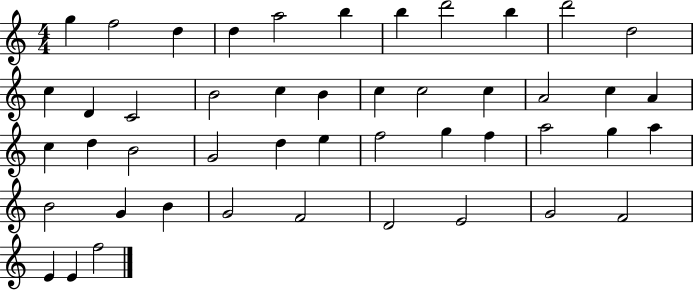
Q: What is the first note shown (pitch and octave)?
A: G5